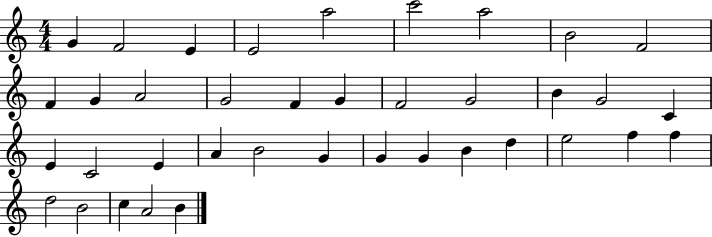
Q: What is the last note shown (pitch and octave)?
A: B4